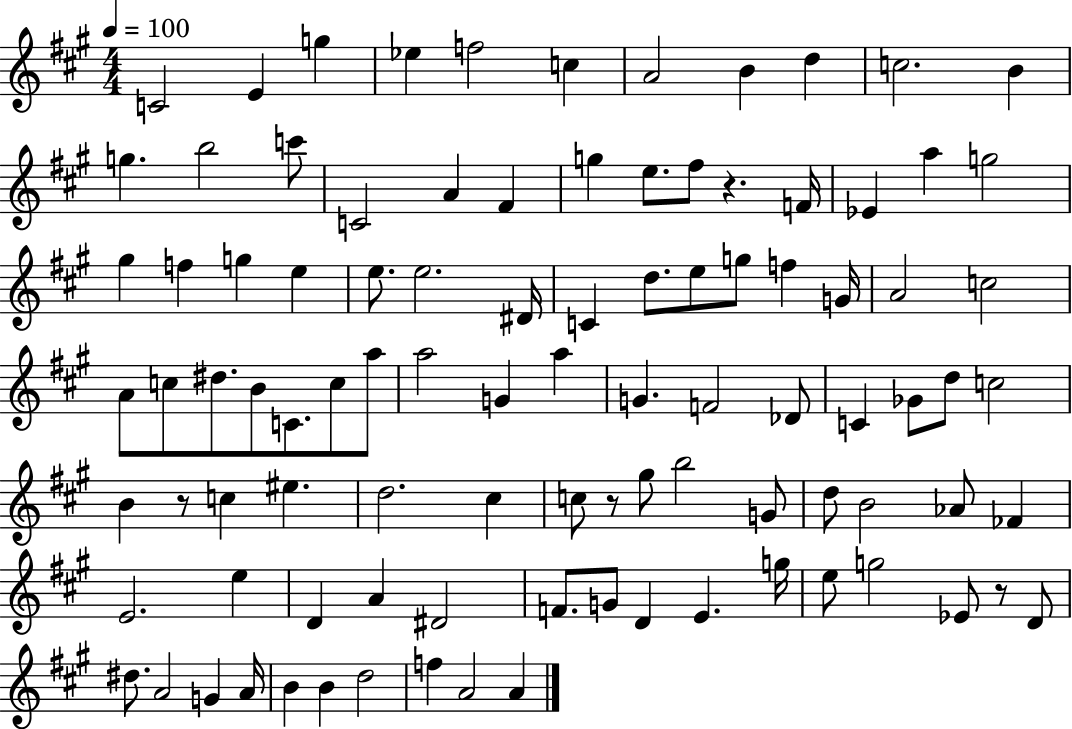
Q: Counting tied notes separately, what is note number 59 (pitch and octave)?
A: E#5